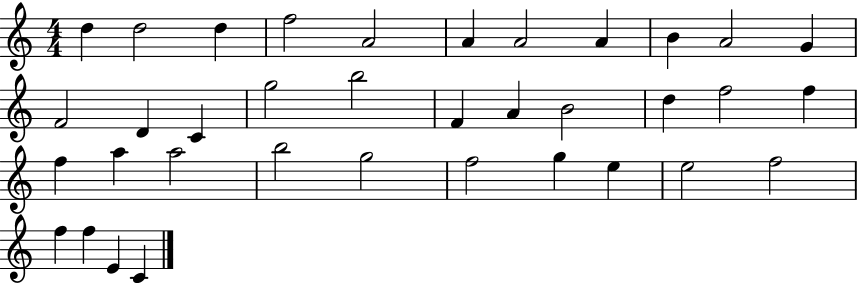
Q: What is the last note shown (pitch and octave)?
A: C4